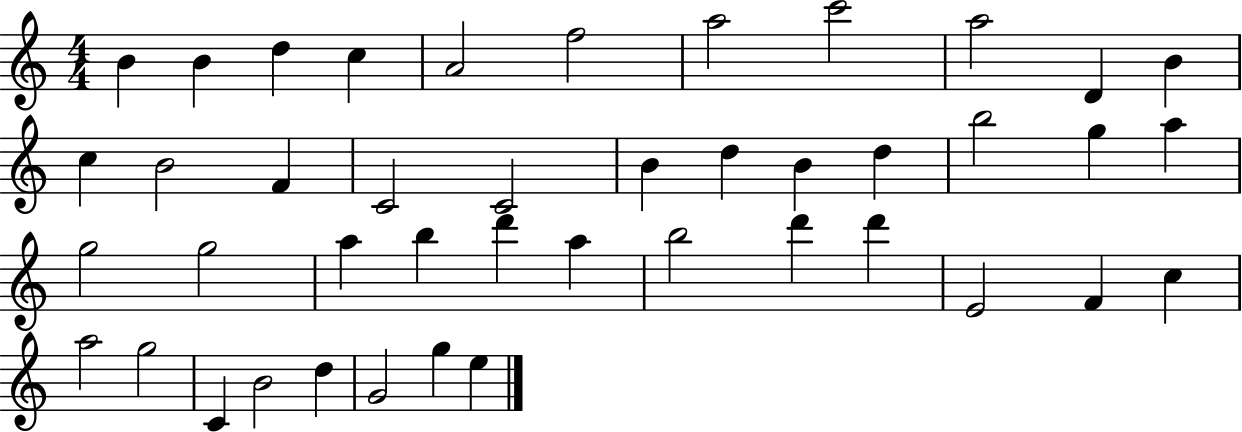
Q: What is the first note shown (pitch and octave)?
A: B4